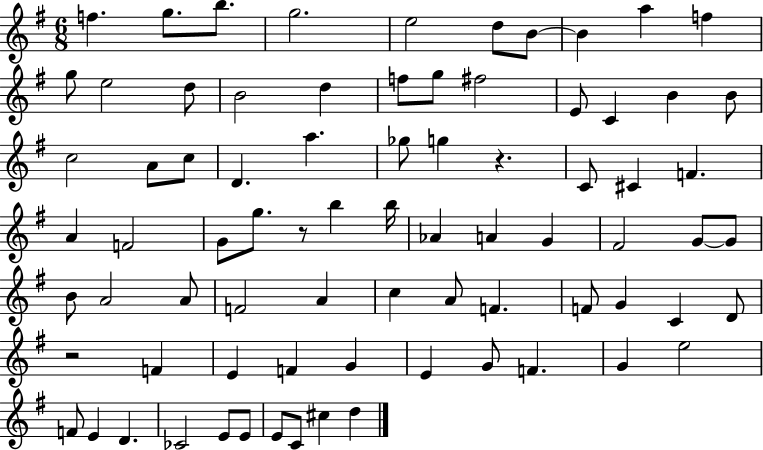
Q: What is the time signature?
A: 6/8